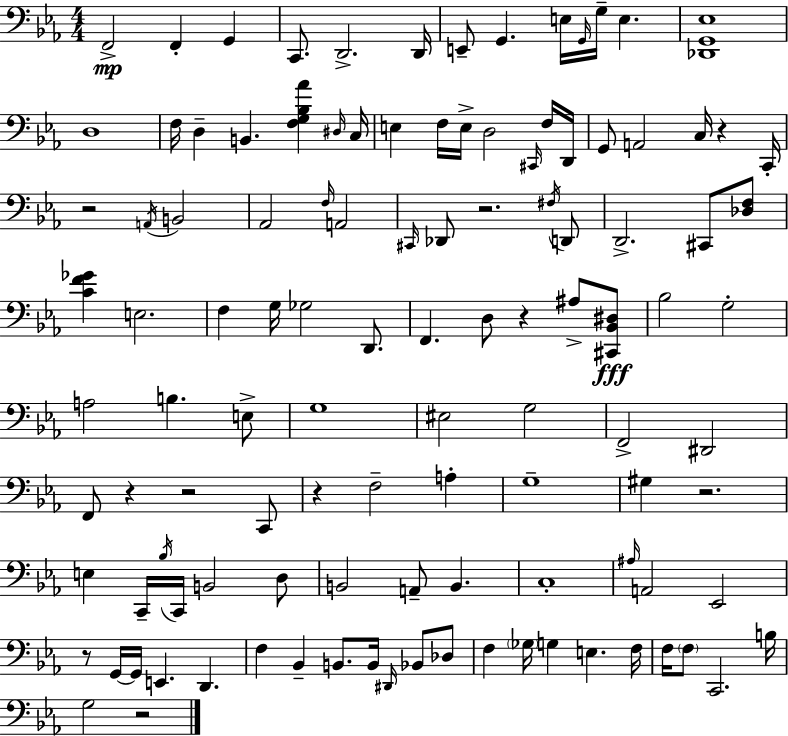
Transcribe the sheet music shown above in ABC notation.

X:1
T:
M:4/4
L:1/8
K:Cm clef=bass
!mp!!accent!F,,4 .F,,2 G,,2 | C,,3/2 !accent!D,,6 D,,/2 | !tenuto!=E,, G,,3 =E,/2 {G,,/2} !tenuto!G,/2 =E,3 | [_D,,G,,E,]8 |
D,8 | F,/2 !tenuto!D,2 =B,,3 [F,G,_B,A]2 {^D,/2} C,/2 | =E,2 F,/2 !accent!=E,/2 D,4 {^C,,/2} F,/2 D,,/2 | G,, =A,,4 C,/2 z2 .C,,/2 |
z4 {/=A,,/2} =B,,4 | A,,4 {F,/2} =A,,4 | {^C,,/2} _D,, z6 {/^F,/2} =D,, | !accent!D,,6 ^C,, [_D,F,] |
[CF_G]2 =E,6 | F,2 G,/2 _G,4 D,,3/2 | F,,3 D, z2 !accent!^A, !fff![^C,,B,,^D,] | B,4 .G,4 |
=A,4 =B,3 !accent!=E, | G,8 | ^E,4 G,4 | !accent!F,,4 ^D,,4 |
F,, z2 z4 C,, | z2 !tenuto!F,4 .=A,2 | !tenuto!G,8 | ^G,2 z6 |
=E,2 !tenuto!C,,/2 {/B,/2} C,,/2 =B,,4 D, | =B,,4 !tenuto!=A,, =B,,3 | .C,8 | {^A,/2} =A,,4 E,,4 |
z G,,/2- G,,/2 =E,,3 D,,3 | F,2 !tenuto!B,,2 =B,,3/2 =B,,/2 {^D,,/2} _B,, _D, | F,2 _G,/2 =G,2 =E,3 F,/2 | F,/2 F, C,,6 =B,/2 |
G,4 z4 |]